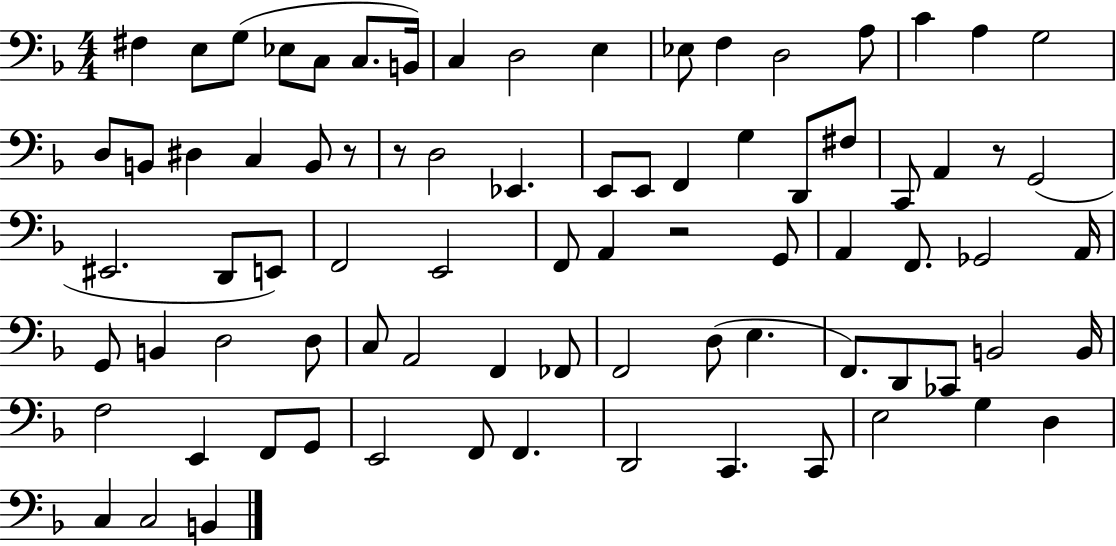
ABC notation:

X:1
T:
M:4/4
L:1/8
K:F clef=bass
^F,2 E, (G, _E, C, C,3/2 =B,,/2) | C,2 D,4 E,2 | _E, F,2 D,4 A, | C2 A,2 G,4 |
D, =B,, ^D,2 C,2 =B,, z | z D,4 _E,,3 | E,, E,, F,,2 G,2 D,, ^F, | C,, A,,2 z (G,,4 |
^E,,6 D,, =E,,) | F,,4 E,,4 | F,, A,,2 z4 G,, | A,,2 F,,3/2 _G,,4 A,,/2 |
G,, =B,,2 D,4 D, | C, A,,4 F,,2 _F,, | F,,4 (D, E,3 | F,,3/2) D,, _C,, =B,,4 =B,,/2 |
F,4 E,,2 F,, G,, | E,,4 F,, F,,3 | D,,4 C,,3 C,, | E,4 G,2 D,2 |
C,2 C,4 =B,,2 |]